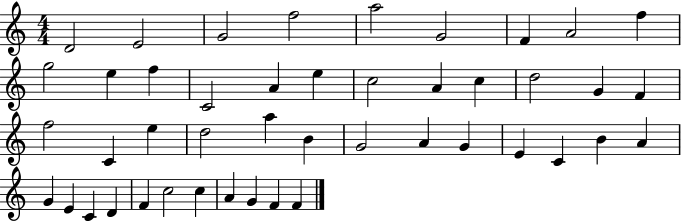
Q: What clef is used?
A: treble